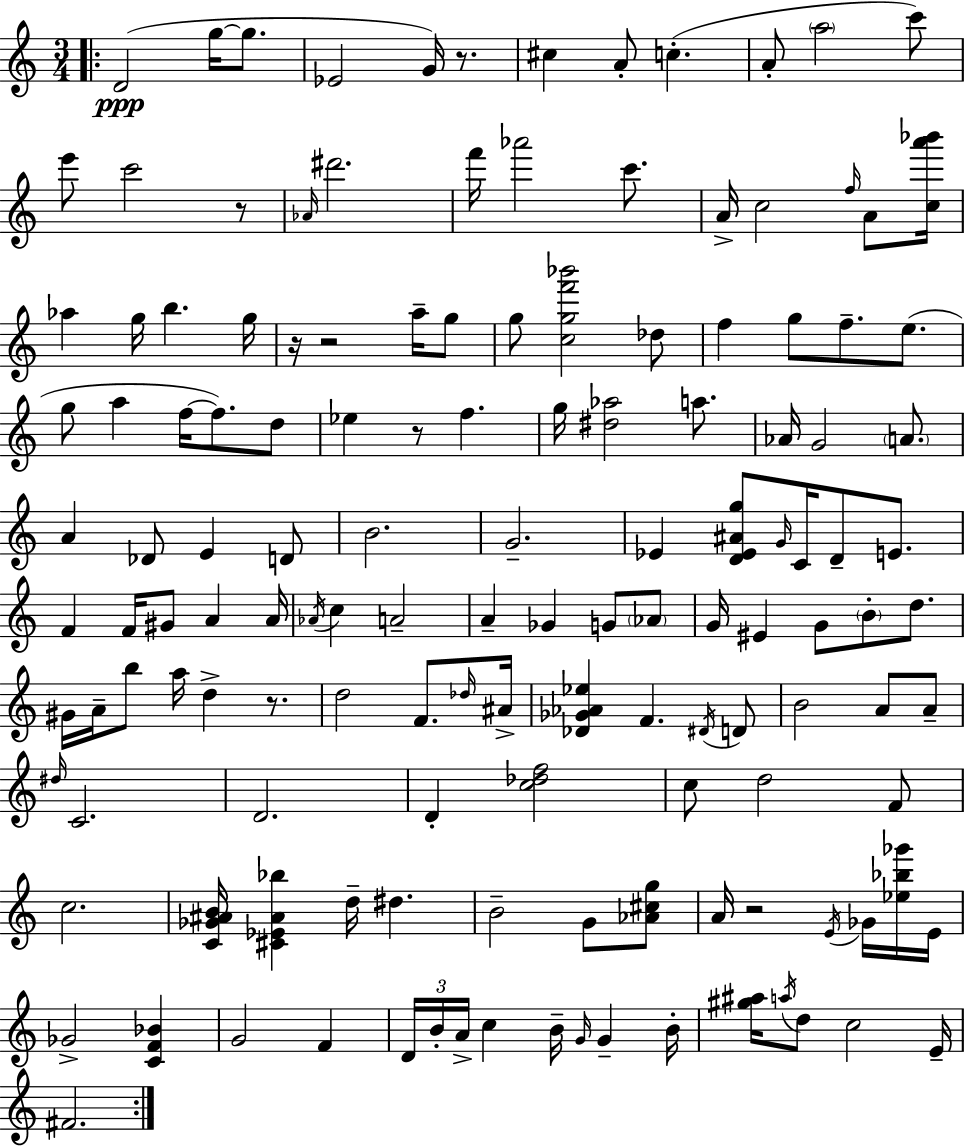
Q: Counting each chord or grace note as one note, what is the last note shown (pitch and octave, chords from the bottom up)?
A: F#4